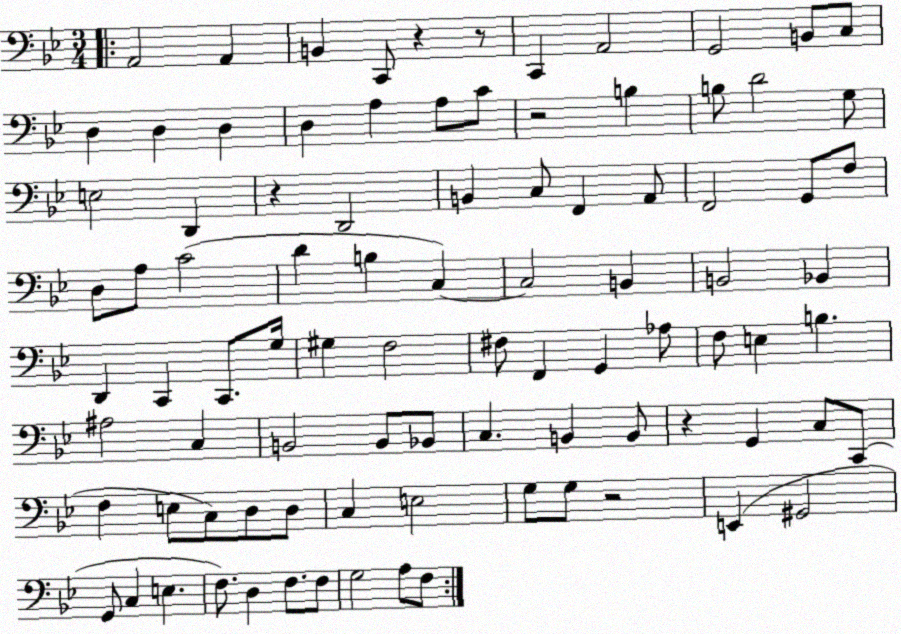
X:1
T:
M:3/4
L:1/8
K:Bb clef=bass
|: A,,4 A,,2 | =B,,2 C,, z2 z | C,,2 A,,4 | G,,4 =B,, C, |
D,2 D,2 D,2 | D,2 A,2 A, C | z4 =B,2 | =B, D4 G, |
=E,4 D,,2 | z2 D,,4 | =B,,2 C, F,,2 A,, | F,,4 G,, F, |
D, A, (C4 | D2 =B,2 C,2-) | C,4 =B,,2 | =B,,4 _B,,2 |
D,,2 C,,2 C,,3/2 G,/2 | ^G,2 F,4 | ^F, =F,,2 G,,2 _A, | F, =E,2 =B,3 |
^A,4 C,2 | =B,,4 =B,, _B,, | C,3 =B,,2 =B,, | z2 G,,2 C, (C,, |
F,2 =E, C,) D, D, | C,2 =E,4 | G, G, z4 | (=E,,2 ^G,,4 |
G,, C,2 =E,3 | F,3/2) D,2 F,3/2 F, | G,4 A, F, :|